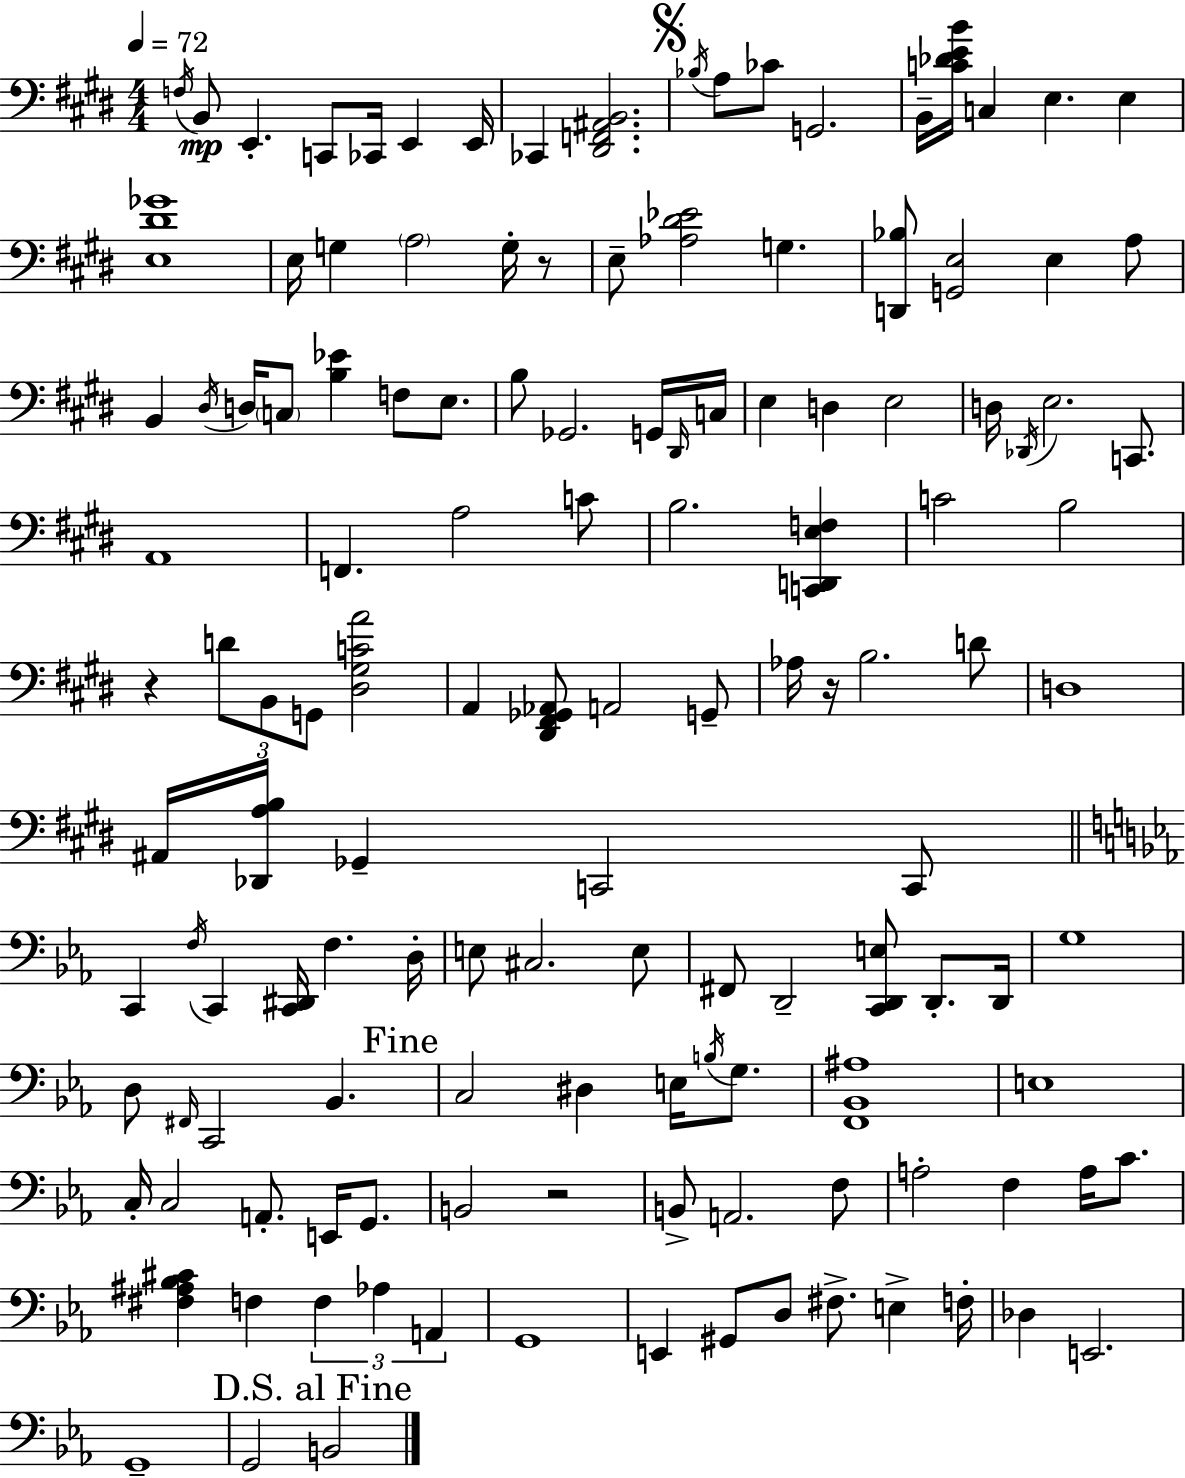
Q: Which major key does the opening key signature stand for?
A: E major